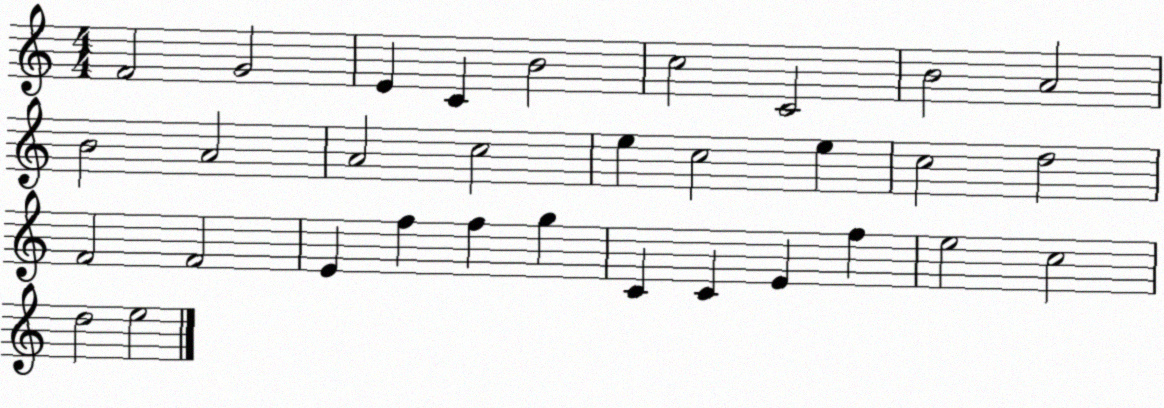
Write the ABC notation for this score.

X:1
T:
M:4/4
L:1/8
K:C
F4 G4 | E2 C2 B4 | c4 C4 | B4 A4 |
B4 A4 | A4 c4 | e2 c4 e2 | c4 d4 |
F4 F4 | E2 f2 f2 g2 | C2 C2 E2 f2 | e4 c4 |
d4 e4 |]